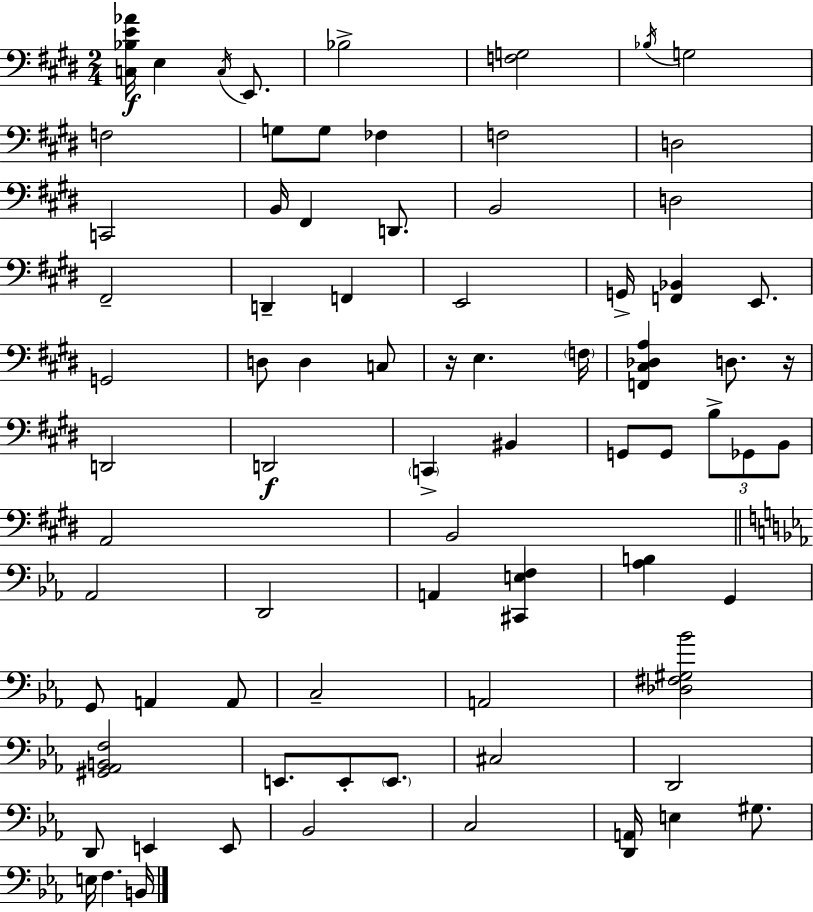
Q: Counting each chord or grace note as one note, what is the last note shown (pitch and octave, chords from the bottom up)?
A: B2